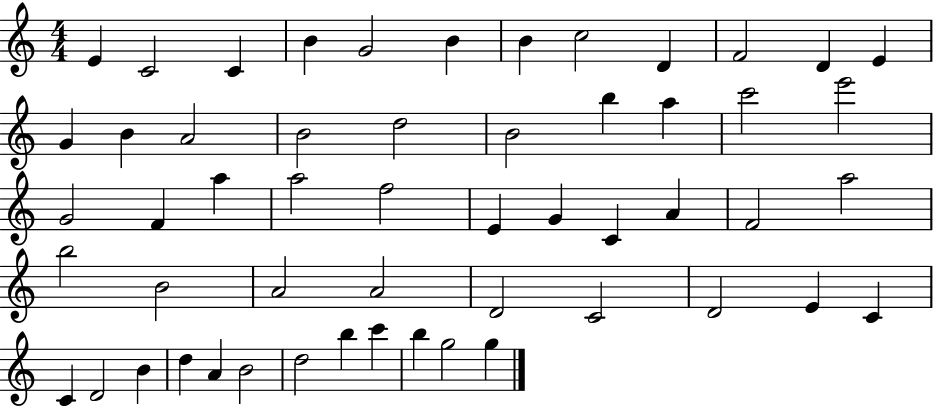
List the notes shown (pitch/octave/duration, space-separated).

E4/q C4/h C4/q B4/q G4/h B4/q B4/q C5/h D4/q F4/h D4/q E4/q G4/q B4/q A4/h B4/h D5/h B4/h B5/q A5/q C6/h E6/h G4/h F4/q A5/q A5/h F5/h E4/q G4/q C4/q A4/q F4/h A5/h B5/h B4/h A4/h A4/h D4/h C4/h D4/h E4/q C4/q C4/q D4/h B4/q D5/q A4/q B4/h D5/h B5/q C6/q B5/q G5/h G5/q